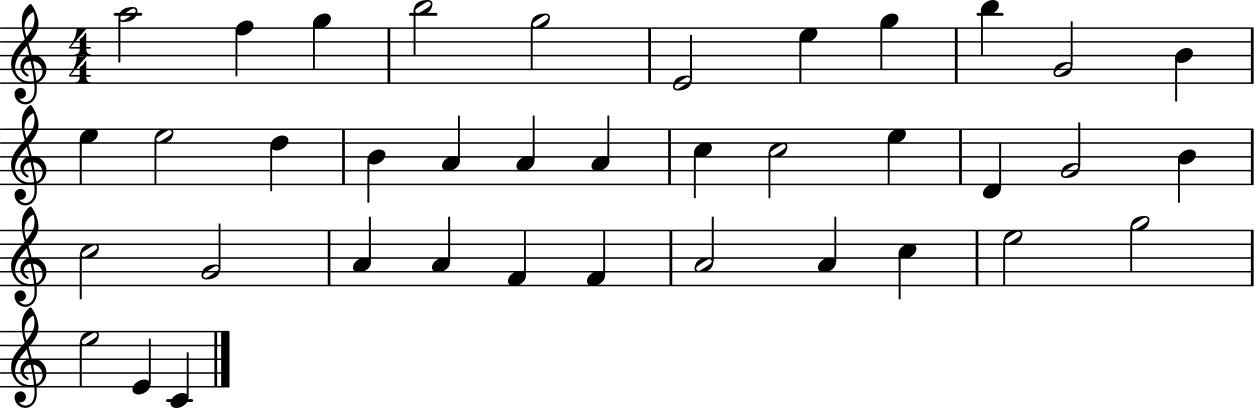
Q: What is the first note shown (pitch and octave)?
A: A5